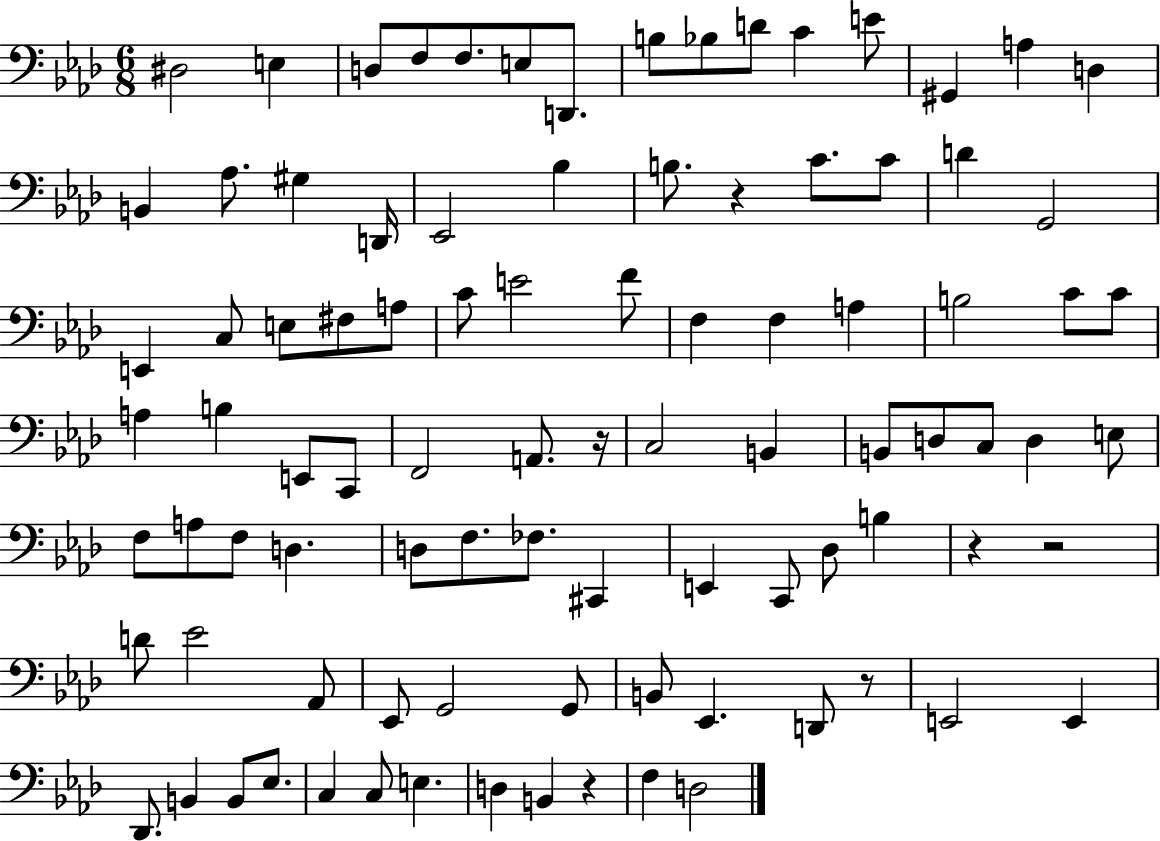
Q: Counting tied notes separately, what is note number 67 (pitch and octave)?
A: Eb4